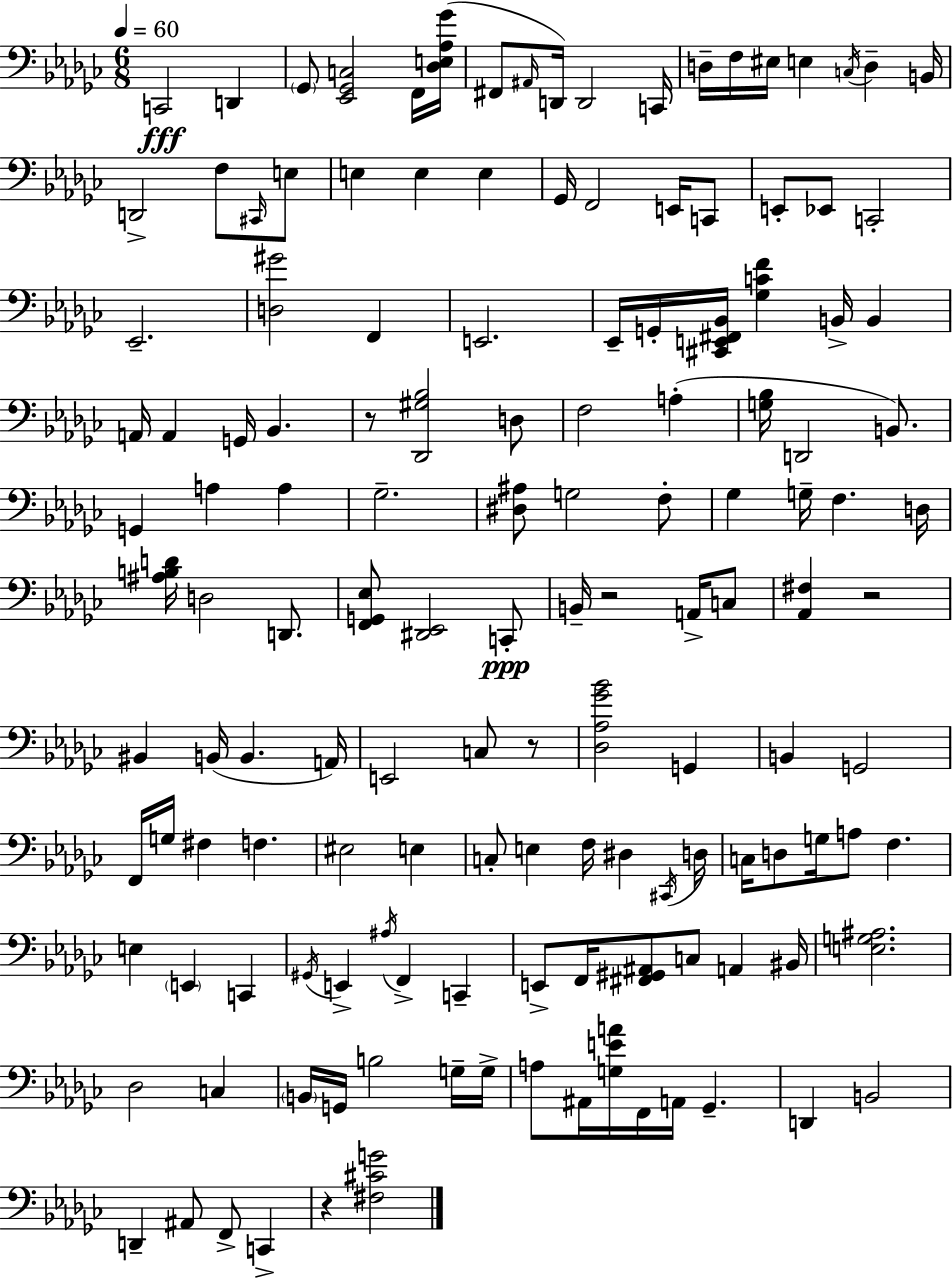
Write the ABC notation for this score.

X:1
T:
M:6/8
L:1/8
Q:1/4=60
K:Ebm clef=bass
!fff!=C,,4 =D,,2 | G,, [E,,G,,=C,]4 F,,/2 ([D,=E,A,G]/2 | ^F,, {^A,,/2} =D,,/2) =D,,4 =C,,/2 | !tenuto!=D,/2 F,/2 ^E,/2 =E,2 {/=C,/2} !tenuto!=D,2 =B,,/2 |
!accent!=D,,4 F, {^C,,/2} =E, | =E,2 =E,2 =E,2 | G,,/2 F,,4 =E,,/2 =C,, | .=E,, _E,, .=C,,4 |
!tenuto!E,,6 | [=D,^G]4 F,,2 | =E,,6 | !tenuto!E,,/2 .=G,,/2 [^C,,=E,,^F,,B,,]/2 [_G,=C=F]2 !accent!=B,,/2 =B,,2 |
=A,,/2 =A,,2 =G,,/2 B,,3 | z [D,,^G,B,]4 =D, | F,4 (.=A,2 | [=G,B,]/2 =D,,4 =B,,3/2) |
=G,,2 =A,2 =A,2 | !tenuto!G,6 | [^D,^A,] =G,4 .F, | G,2 !tenuto!=G,/2 F,3 =D,/2 |
[^A,=B,=D]/2 =D,4 =D,,3/2 | [F,,=G,,E,] [^D,,E,,]4 !ppp!.=C,, | !tenuto!=B,,/2 z4 !accent!=A,,/2 =C, | [A,,^F,]2 z4 |
^B,,2 (=B,,/2 =B,,3 =A,,/2) | =E,,4 =C, z | [D,A,GB]4 =G,,2 | =B,,2 =G,,4 |
F,,/2 =G,/2 ^F,2 =F,3 | ^E,4 =E,2 | .=C, =E,2 F,/2 ^D,2 {/^C,,/2} =D,/2 | =C,/2 =D, =G,/2 =A, F,3 |
=E,2 =E,,2 =C,,2 | {/^G,,/2} !accent!=E,,2 {/^A,/2} !accent!F,,2 !tenuto!=C,,2 | !accent!=E,, F,,/2 [^F,,^G,,^A,,] =C, =A,,2 ^B,,/2 | [=E,=G,^A,]6 |
D,4 =C,2 | =B,,/2 =G,,/2 =B,4 !tenuto!=G,/2 !accent!=G,/2 | =A, ^A,,/2 [=G,=E=A]/2 F,,/2 =A,,/2 !tenuto!_G,,3 | =D,,2 =B,,4 |
!tenuto!=D,,2 ^A,, !accent!F,, !accent!=C,,2 | z2 [^F,^C=G]4 |]